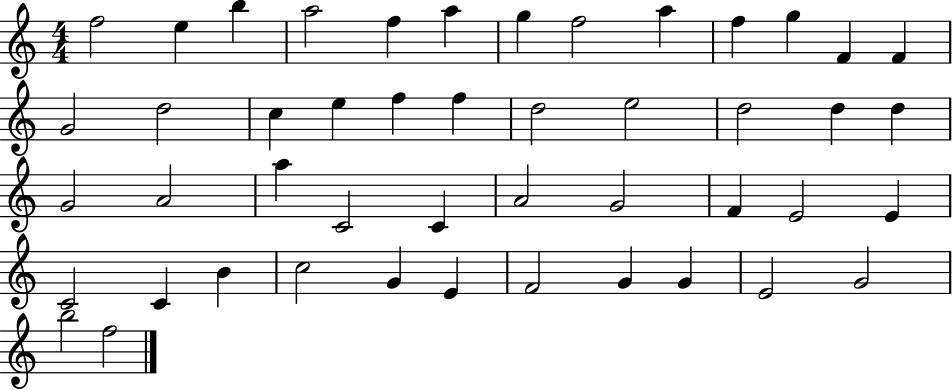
F5/h E5/q B5/q A5/h F5/q A5/q G5/q F5/h A5/q F5/q G5/q F4/q F4/q G4/h D5/h C5/q E5/q F5/q F5/q D5/h E5/h D5/h D5/q D5/q G4/h A4/h A5/q C4/h C4/q A4/h G4/h F4/q E4/h E4/q C4/h C4/q B4/q C5/h G4/q E4/q F4/h G4/q G4/q E4/h G4/h B5/h F5/h